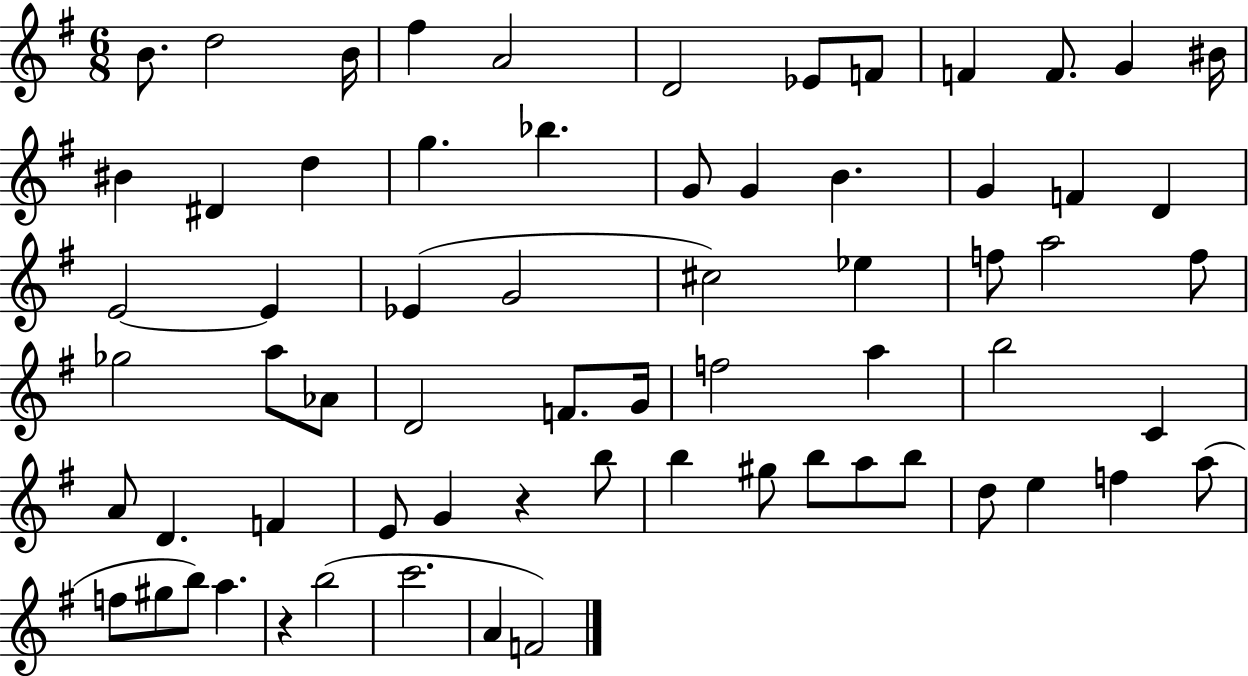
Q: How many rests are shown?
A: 2